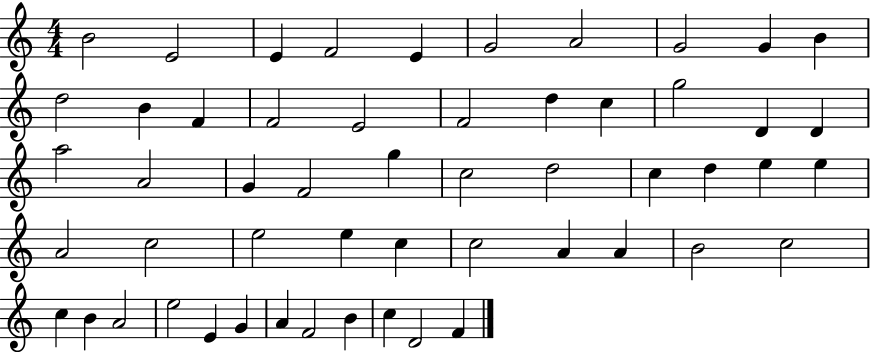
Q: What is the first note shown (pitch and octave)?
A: B4